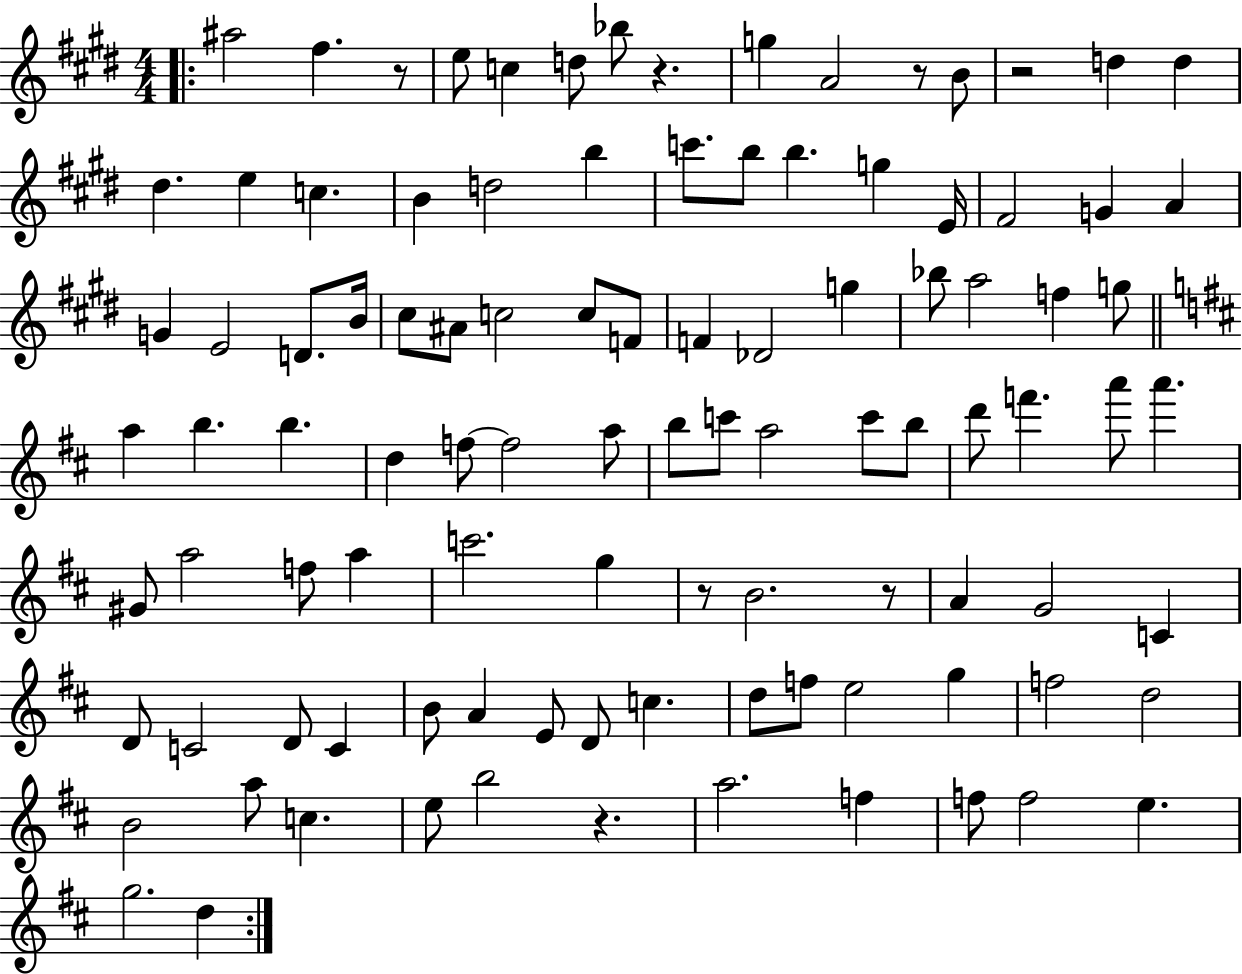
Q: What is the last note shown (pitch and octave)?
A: D5